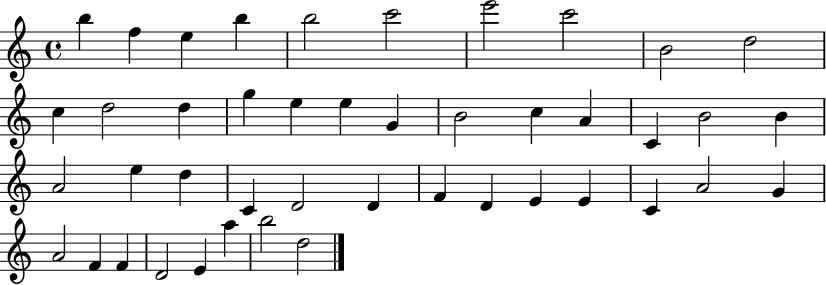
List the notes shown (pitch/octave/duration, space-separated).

B5/q F5/q E5/q B5/q B5/h C6/h E6/h C6/h B4/h D5/h C5/q D5/h D5/q G5/q E5/q E5/q G4/q B4/h C5/q A4/q C4/q B4/h B4/q A4/h E5/q D5/q C4/q D4/h D4/q F4/q D4/q E4/q E4/q C4/q A4/h G4/q A4/h F4/q F4/q D4/h E4/q A5/q B5/h D5/h